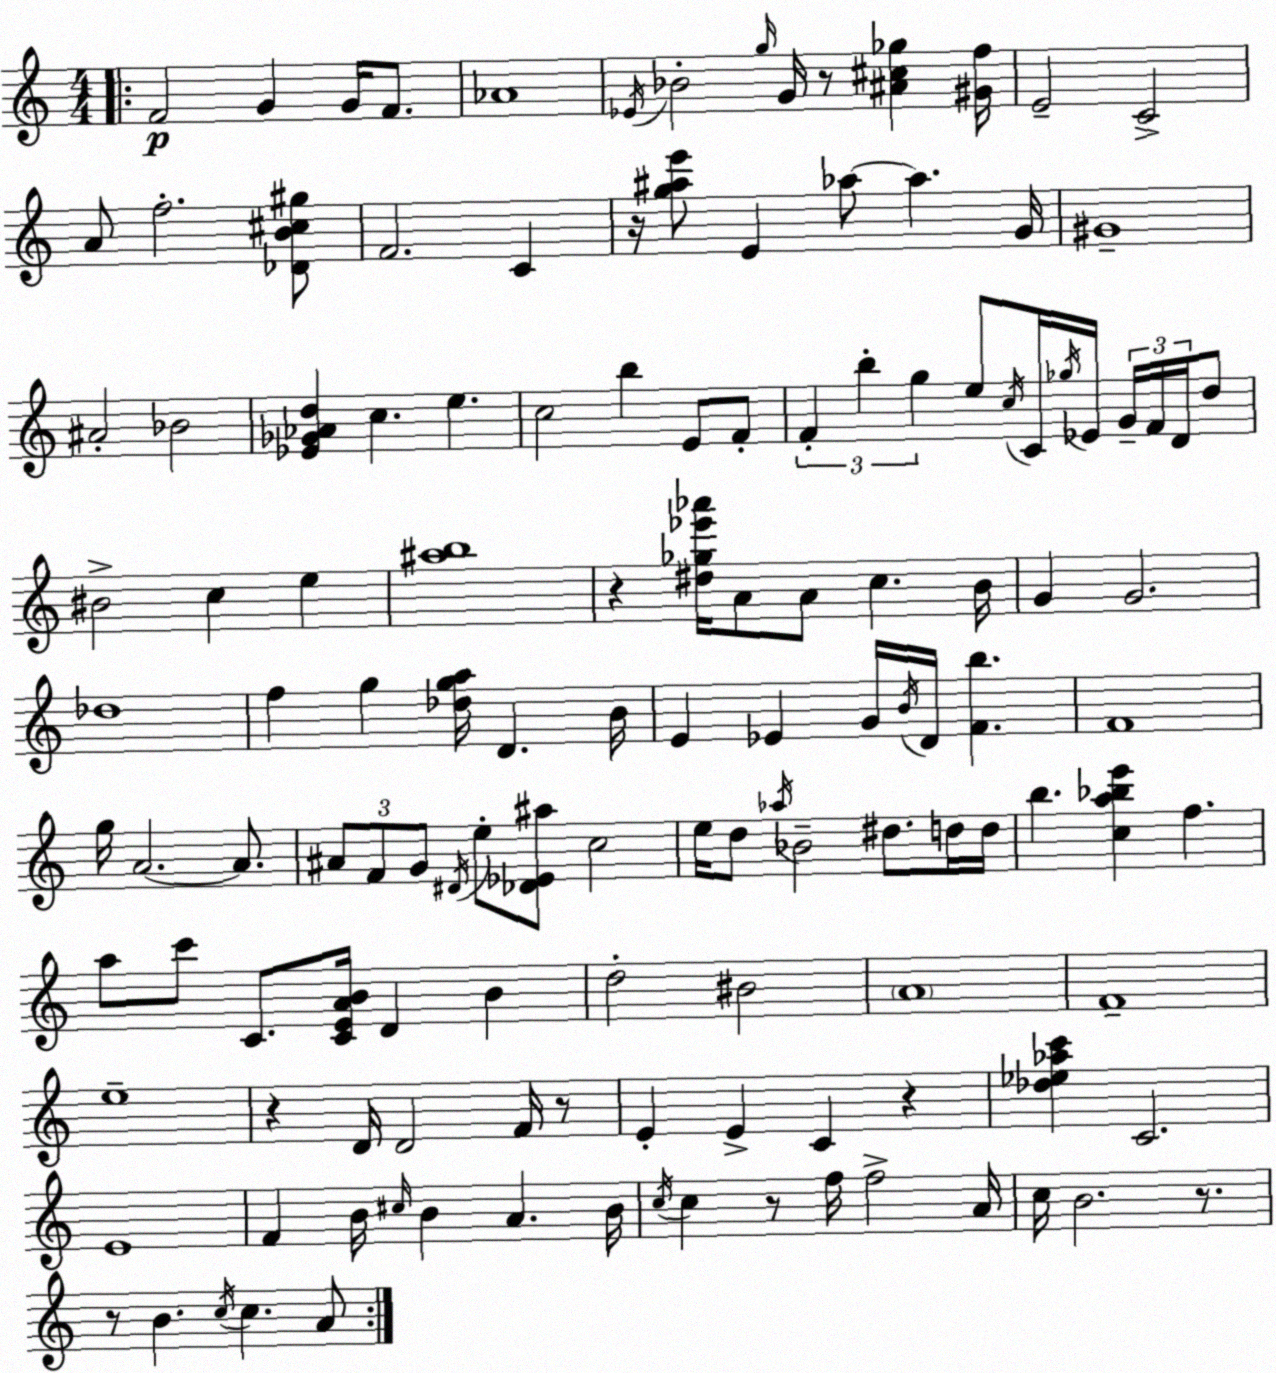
X:1
T:
M:4/4
L:1/8
K:Am
|: !p!F4 G2 G/2 F3/2 | _A8 | {/_E/2} ._B4 {g/2} G/2 z [^A^c_g]2 [^Gf]/2 | !tenuto!E4 !accent!C4 |
A .f6 [_DB^c^g] | F6 C2 | z/2 [g^ae'] E2 _a- _a3 G/2 | !tenuto!^G8 |
.^A4 _B4 | [_E_G_Ad]2 c3 =e3 | c4 b2 E .F | (3.F2 .b2 g2 e {/c/2} C/2 {/_g/2} _E/2 (3!tenuto!=G/2 F/2 D/2 d |
!accent!^B4 c2 e2 | [^ab]8 | z2 [^d_g_e'_a']/2 =A =A c3 B/2 | G2 G6 |
_d8 | f2 g2 [_dga]/2 =D3 B/2 | E2 _E2 G/2 {/B/2} D/2 [Fb]3 | F8 |
g/2 A6- A3/2 | (3^A F G {/^D/2} .e [_D_E^a] c4 | e/2 d {/_a/2} !tenuto!_B4 ^d3/2 =d/2 =d/2 | b3 [ca_be']2 f3 |
a c' C3/2 [CEAB]/2 D2 B2 | .d4 ^B4 | A8 | !tenuto!F8 |
!tenuto!e8 | z2 D/2 D4 F/2 z | .E2 !accent!E2 C2 z2 | [_d_e_ac']2 C6 |
E8 | F2 B/2 {^c/2} B2 A3 B/2 | {/c/2} c2 z f/2 !accent!f4 A/2 | c/2 B6 z3/2 |
z B3 {/c/2} c3 A :|